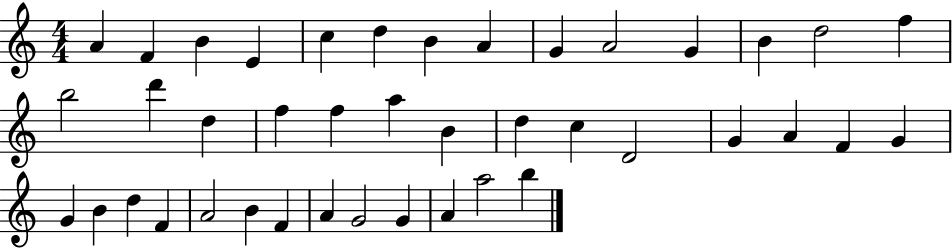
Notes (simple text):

A4/q F4/q B4/q E4/q C5/q D5/q B4/q A4/q G4/q A4/h G4/q B4/q D5/h F5/q B5/h D6/q D5/q F5/q F5/q A5/q B4/q D5/q C5/q D4/h G4/q A4/q F4/q G4/q G4/q B4/q D5/q F4/q A4/h B4/q F4/q A4/q G4/h G4/q A4/q A5/h B5/q